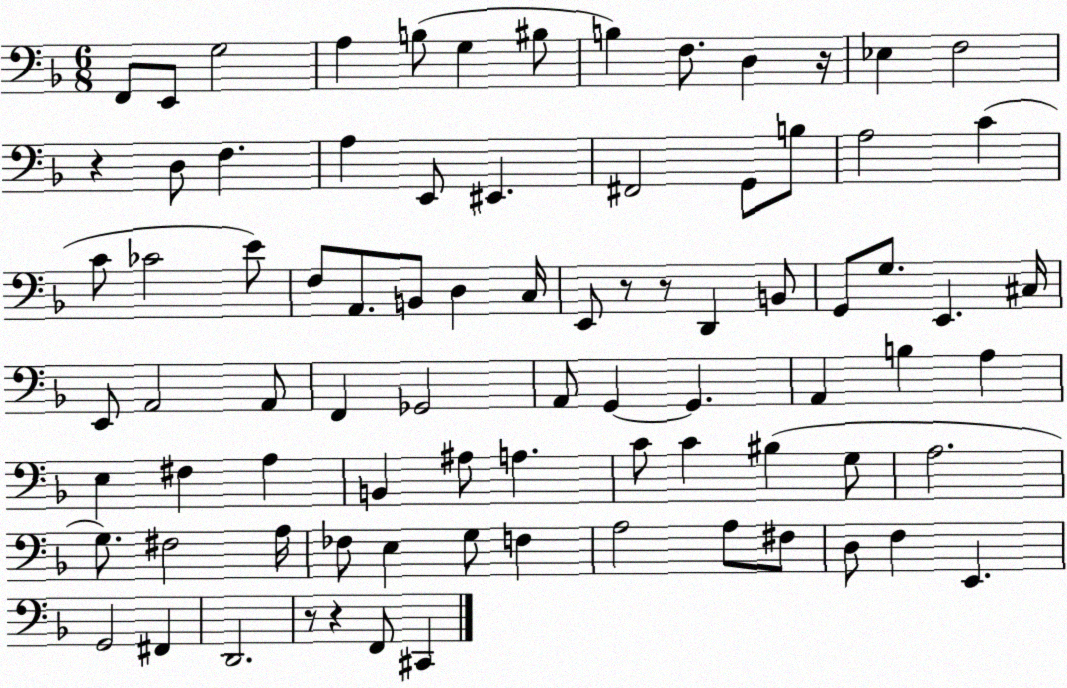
X:1
T:
M:6/8
L:1/8
K:F clef=bass
F,, E,, G,4 | A,2 (=B, G,2 ^B, | =B,2) F,3/2 D,2 z/2 | _E,2 F,4 |
z2 D, F,3 | A,2 E,, ^E,,3 | ^F,,4 G,, =B, | A,4 (C2 |
C _C4 E) | F, A,,3/2 =B,, D,2 C,/2 | E,, z z D,,2 =B,, | G,, G,3/2 E,,3 ^C,/2 |
E,, A,,4 A,, | F,,2 _G,,4 | A,, G,,2- G,,3 | A,,2 =B,2 A,2 |
E,2 ^F,2 A,2 | =B,,2 ^A, =A,3 | C C2 (^B,2 G, | A,6 |
G,3/2) ^F,4 A,/2 | _F, E,2 G, =F,2 | A,4 A, ^F, | D, F,2 E,,3 |
G,,4 ^F,,2 | D,,6 | z z2 F,, ^C,,2 |]